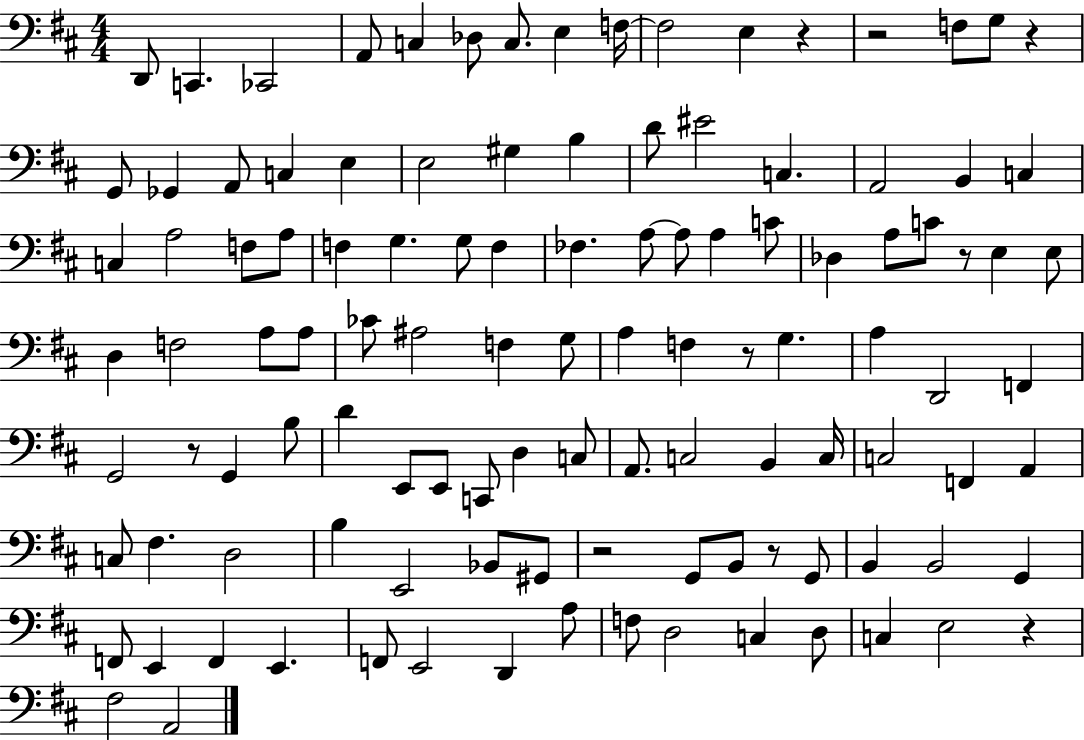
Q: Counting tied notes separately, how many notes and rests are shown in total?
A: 113